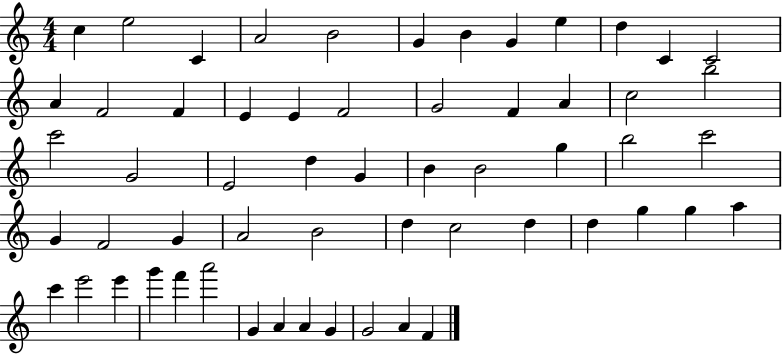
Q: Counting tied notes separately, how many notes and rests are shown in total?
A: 58